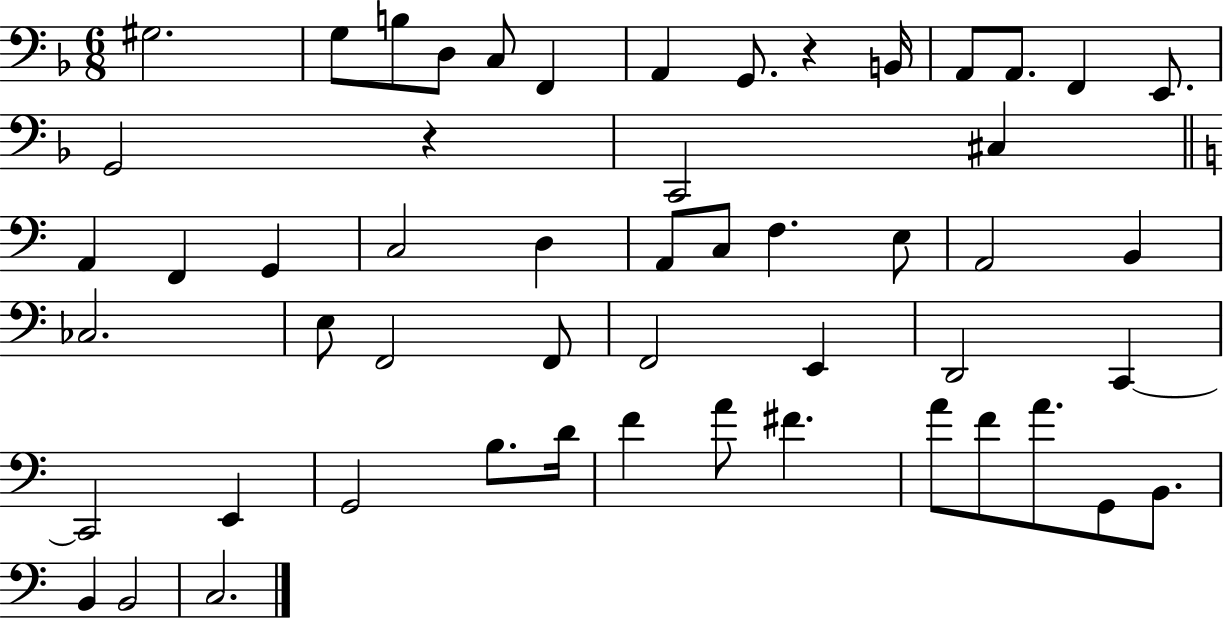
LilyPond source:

{
  \clef bass
  \numericTimeSignature
  \time 6/8
  \key f \major
  gis2. | g8 b8 d8 c8 f,4 | a,4 g,8. r4 b,16 | a,8 a,8. f,4 e,8. | \break g,2 r4 | c,2 cis4 | \bar "||" \break \key a \minor a,4 f,4 g,4 | c2 d4 | a,8 c8 f4. e8 | a,2 b,4 | \break ces2. | e8 f,2 f,8 | f,2 e,4 | d,2 c,4~ | \break c,2 e,4 | g,2 b8. d'16 | f'4 a'8 fis'4. | a'8 f'8 a'8. g,8 b,8. | \break b,4 b,2 | c2. | \bar "|."
}